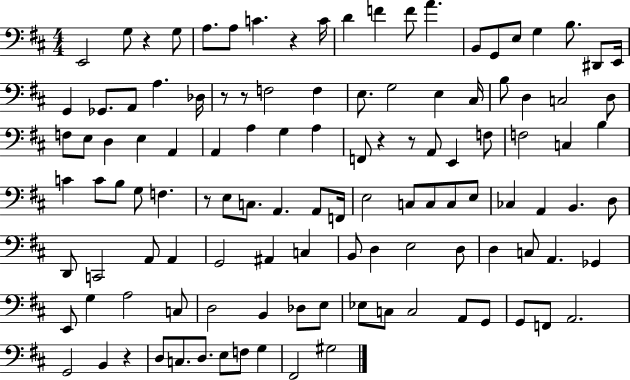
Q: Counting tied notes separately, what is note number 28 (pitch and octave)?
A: E3